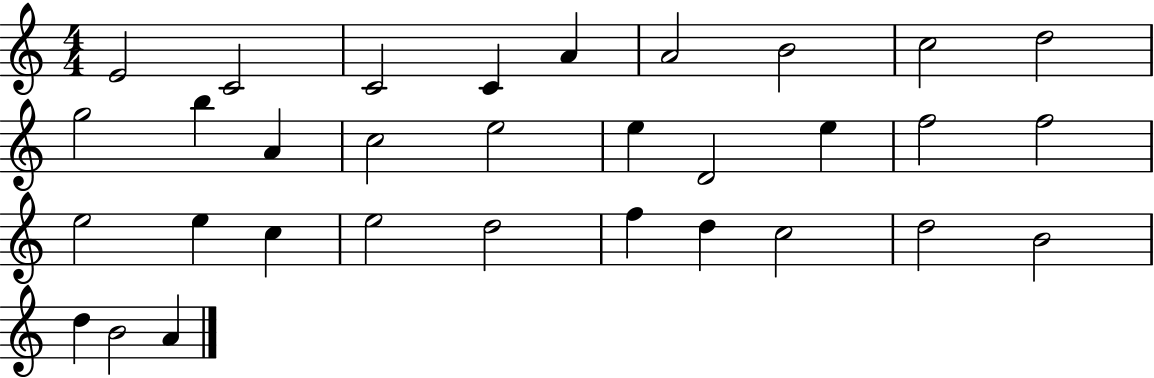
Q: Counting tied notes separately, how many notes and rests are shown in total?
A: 32